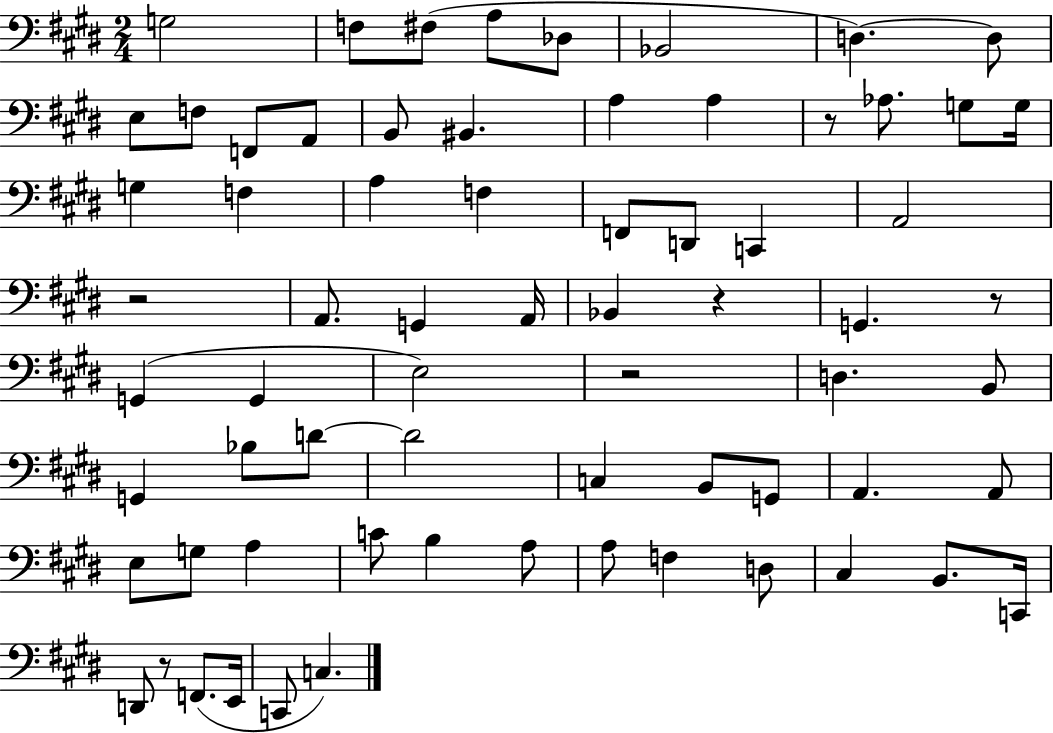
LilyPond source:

{
  \clef bass
  \numericTimeSignature
  \time 2/4
  \key e \major
  g2 | f8 fis8( a8 des8 | bes,2 | d4.~) d8 | \break e8 f8 f,8 a,8 | b,8 bis,4. | a4 a4 | r8 aes8. g8 g16 | \break g4 f4 | a4 f4 | f,8 d,8 c,4 | a,2 | \break r2 | a,8. g,4 a,16 | bes,4 r4 | g,4. r8 | \break g,4( g,4 | e2) | r2 | d4. b,8 | \break g,4 bes8 d'8~ | d'2 | c4 b,8 g,8 | a,4. a,8 | \break e8 g8 a4 | c'8 b4 a8 | a8 f4 d8 | cis4 b,8. c,16 | \break d,8 r8 f,8.( e,16 | c,8 c4.) | \bar "|."
}